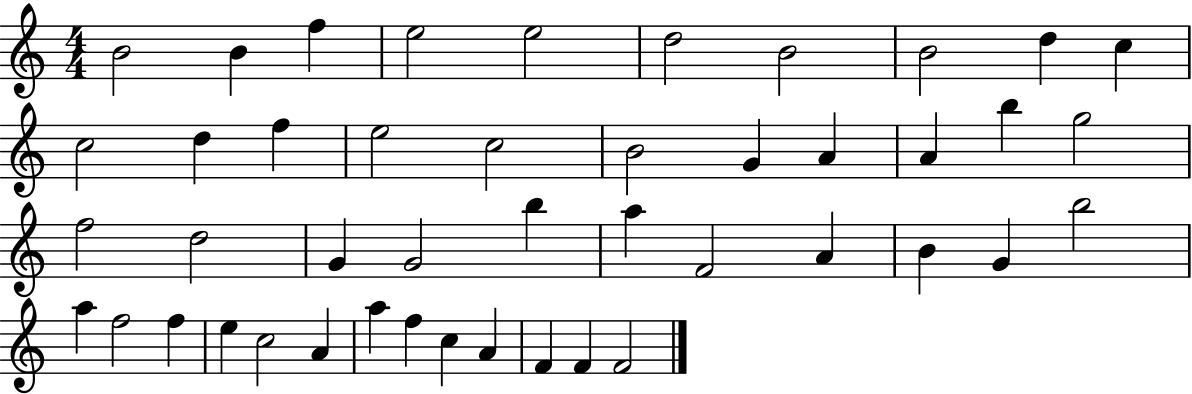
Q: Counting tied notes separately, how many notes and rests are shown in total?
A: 45